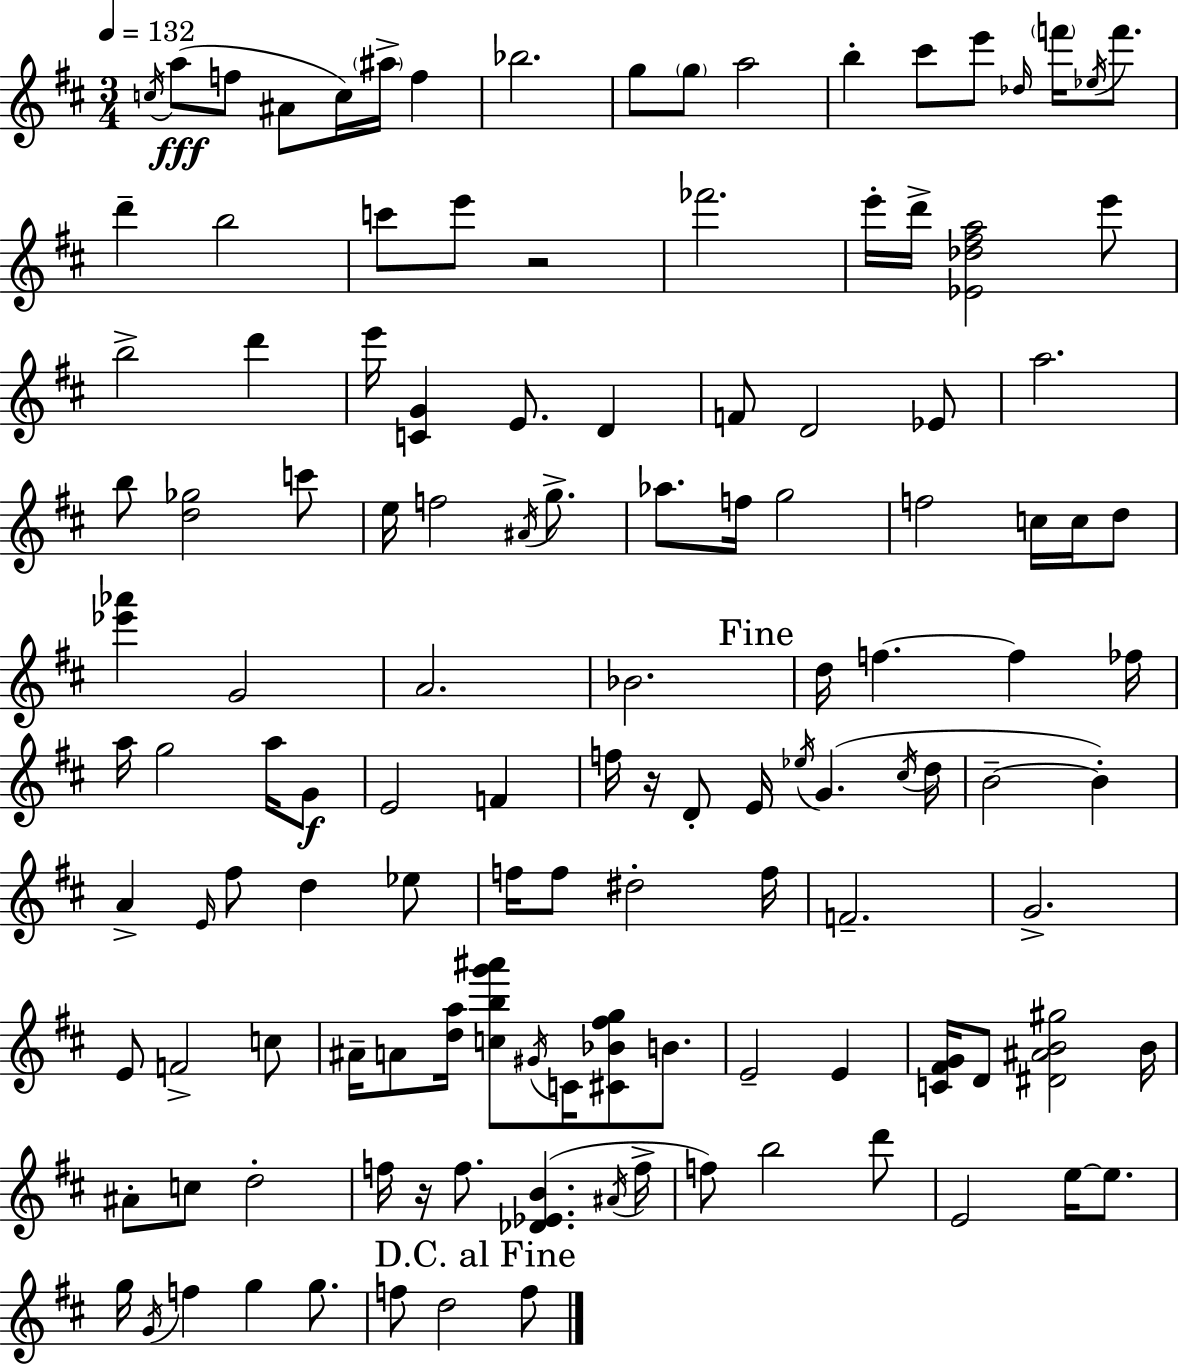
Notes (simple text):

{C5/s} A5/e F5/e A#4/e C5/s A#5/s F5/q Bb5/h. G5/e G5/e A5/h B5/q C#6/e E6/e {Db5/s} F6/s {Eb5/s} F6/e. D6/q B5/h C6/e E6/e R/h Fb6/h. E6/s D6/s [Eb4,Db5,F#5,A5]/h E6/e B5/h D6/q E6/s [C4,G4]/q E4/e. D4/q F4/e D4/h Eb4/e A5/h. B5/e [D5,Gb5]/h C6/e E5/s F5/h {A#4/s} G5/e. Ab5/e. F5/s G5/h F5/h C5/s C5/s D5/e [Eb6,Ab6]/q G4/h A4/h. Bb4/h. D5/s F5/q. F5/q Fb5/s A5/s G5/h A5/s G4/e E4/h F4/q F5/s R/s D4/e E4/s {Eb5/s} G4/q. {C#5/s} D5/s B4/h B4/q A4/q {E4/s} F#5/e D5/q Eb5/e F5/s F5/e D#5/h F5/s F4/h. G4/h. E4/e F4/h C5/e A#4/s A4/e [D5,A5]/s [C5,B5,G6,A#6]/e {G#4/s} C4/s [C#4,Bb4,F#5,G5]/e B4/e. E4/h E4/q [C4,F#4,G4]/s D4/e [D#4,A#4,B4,G#5]/h B4/s A#4/e C5/e D5/h F5/s R/s F5/e. [Db4,Eb4,B4]/q. {A#4/s} F5/s F5/e B5/h D6/e E4/h E5/s E5/e. G5/s {G4/s} F5/q G5/q G5/e. F5/e D5/h F5/e